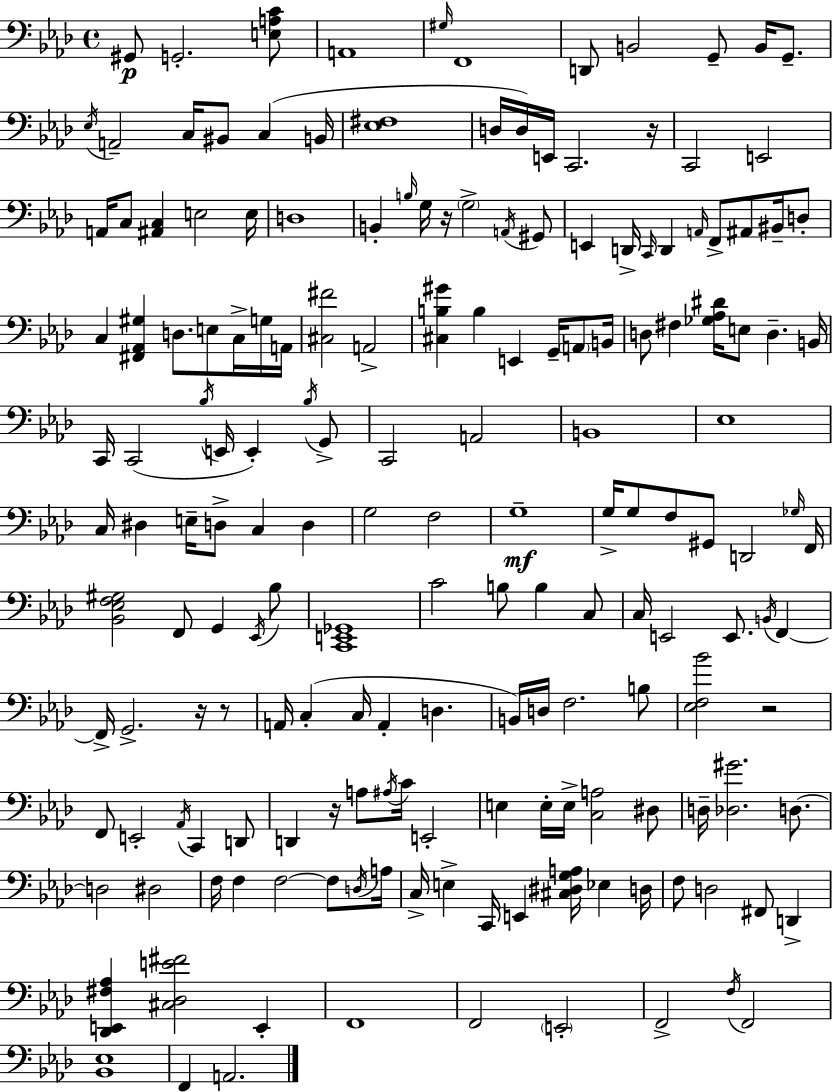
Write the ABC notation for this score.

X:1
T:
M:C
L:1/8
K:Fm clef=bass
!p!^G,, .=G,,6 [=E,=A,C] | =A,,8 | {^G,/2} F,,8 | =D,, =B,,4 !tenuto!G,, =B,,/2 !tenuto!G,,3/2 |
{/E,/2} !tenuto!=A,,4 C,/2 ^B,, (C,2 =B,,/2 | [E,^F,]8 | =D,/2 =D,/2) =E,,/2 C,,6 z/2 | C,,4 =E,,4 |
=A,,/2 C, [^A,,C,]2 =E,4 =E,/2 | =D,8 | .=B,,2 {=B,/2} G,/2 z/2 !accent!G,4 {/=A,,/2} ^G,, | =E,,2 !accent!=D,,/2 {C,,/2} =D,,2 {=A,,/2} !accent!F,, ^A,, !tenuto!^B,,/2 .=D, |
C,2 [^F,,A,,^G,]2 =D,3/2 =E, !accent!C,/2 =G,/2 =A,,/2 | [^C,^F]4 !accent!=A,,4 | [^C,=B,^G]2 =B,2 =E,,2 !tenuto!=G,,/2 =A,, =B,,/2 | =D, ^F,2 [_G,A,^D]/2 =E, !tenuto!=D,3 =B,,/2 |
C,,/2 (C,,4 {/B,/2} =E,,/2 .=E,,2) {/B,/2} !accent!G,, | C,,4 =A,,4 | =B,,8 | E,8 |
C,/2 ^D,2 !tenuto!=E,/2 !accent!=D, C,2 =D,2 | G,4 F,4 | !mf!!tenuto!G,8 | !accent!G,/2 G, F, ^G,, =D,,4 {_G,/2} F,,/2 |
[B,,E,F,^G,]4 F,, =G,,2 {/E,,/2} B, | [C,,=E,,_G,,]8 | C4 =B, =B,2 C, | C,/2 =E,,4 =E,,3/2 {/=B,,/2} F,,2- |
!accent!F,,/2 !accent!G,,6 z/2 z | =A,,/2 (.C,2 C,/2 .=A,,2 =D,3 | =B,,/2) =D,/2 F,6 =B, | [E,F,B]4 z4 |
F,, .=E,,4 {/A,,/2} C,,2 =D,, | =D,,2 z/2 =A, {/^A,/2} C/2 .=E,,4 | =E,2 .=E,/2 !accent!=E,/2 [C,=A,]4 ^D, | !tenuto!=D,/2 [_D,^G]6 =D,3/2- |
=D,4 ^D,4 | F,/2 F,2 F,4- F, {/=D,/2} =A,/2 | !accent!C,/2 !accent!=E,2 C,,/2 =E,,2 [^C,^D,G,=A,]/2 _E,2 =D,/2 | F, =D,4 ^F,, !accent!=D,,2 |
[D,,=E,,^F,A,]2 [^C,D,=E^F]4 .=E,,2 | F,,8 | F,,4 .=E,,4 | !accent!F,,4 {/F,/2} F,,4 |
[B,,E,]8 | F,,2 =A,,6 |]